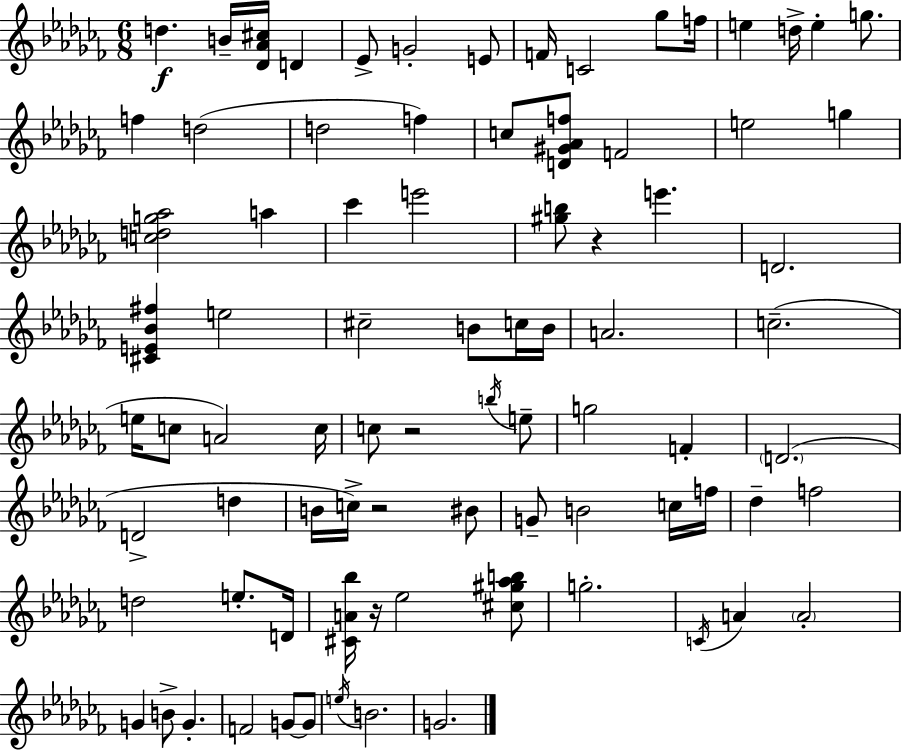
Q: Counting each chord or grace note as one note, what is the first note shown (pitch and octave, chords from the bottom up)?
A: D5